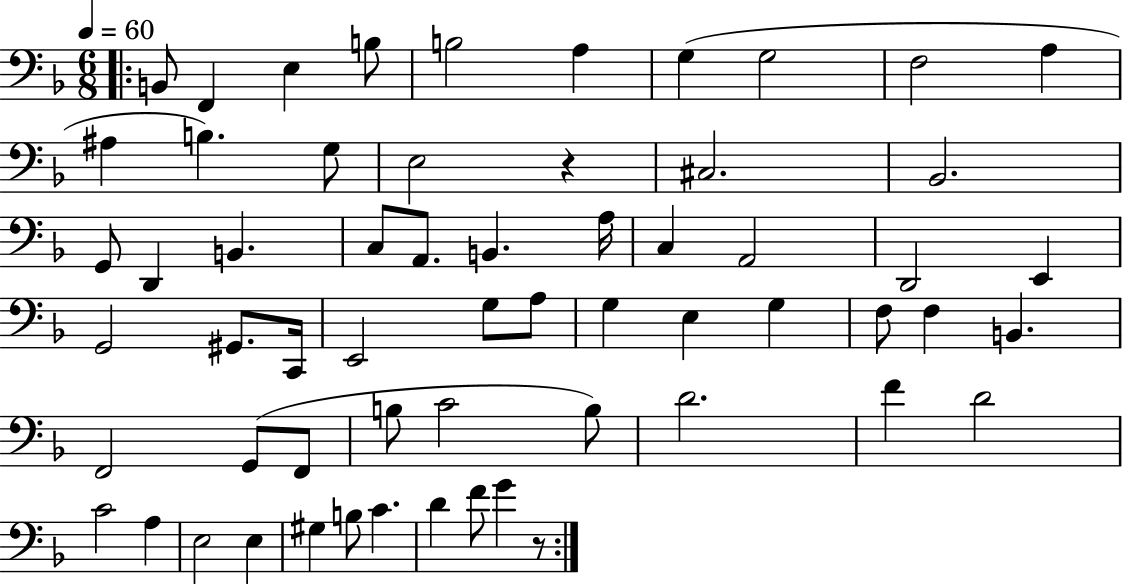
B2/e F2/q E3/q B3/e B3/h A3/q G3/q G3/h F3/h A3/q A#3/q B3/q. G3/e E3/h R/q C#3/h. Bb2/h. G2/e D2/q B2/q. C3/e A2/e. B2/q. A3/s C3/q A2/h D2/h E2/q G2/h G#2/e. C2/s E2/h G3/e A3/e G3/q E3/q G3/q F3/e F3/q B2/q. F2/h G2/e F2/e B3/e C4/h B3/e D4/h. F4/q D4/h C4/h A3/q E3/h E3/q G#3/q B3/e C4/q. D4/q F4/e G4/q R/e